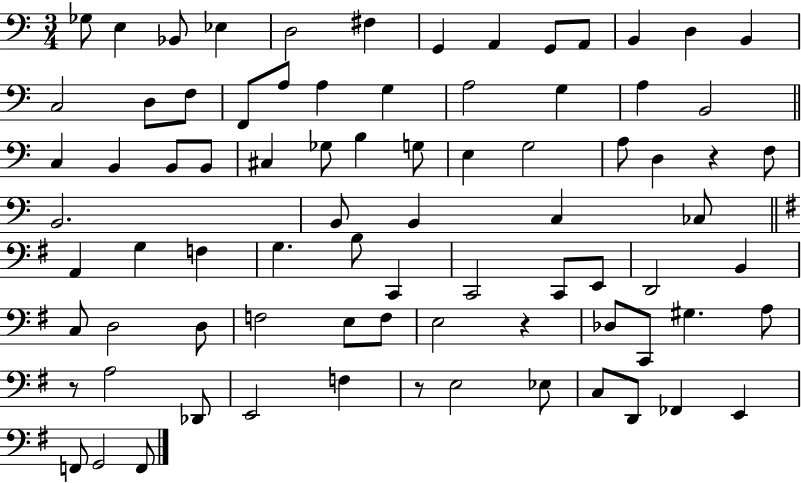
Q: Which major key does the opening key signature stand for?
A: C major